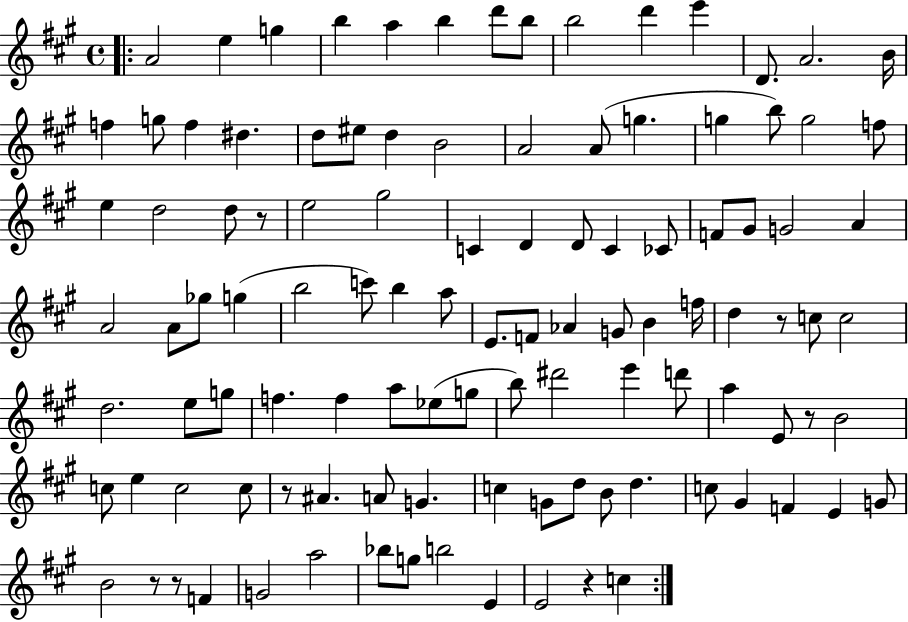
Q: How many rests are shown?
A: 7